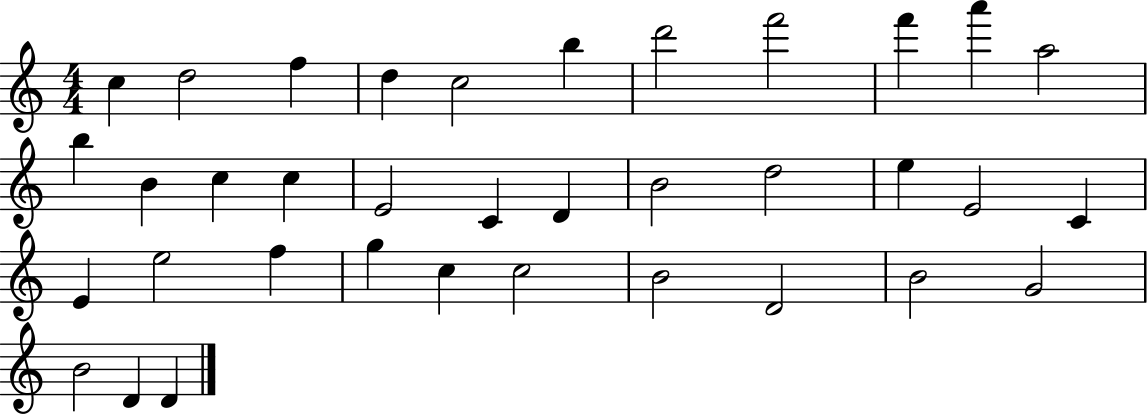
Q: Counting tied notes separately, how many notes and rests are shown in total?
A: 36